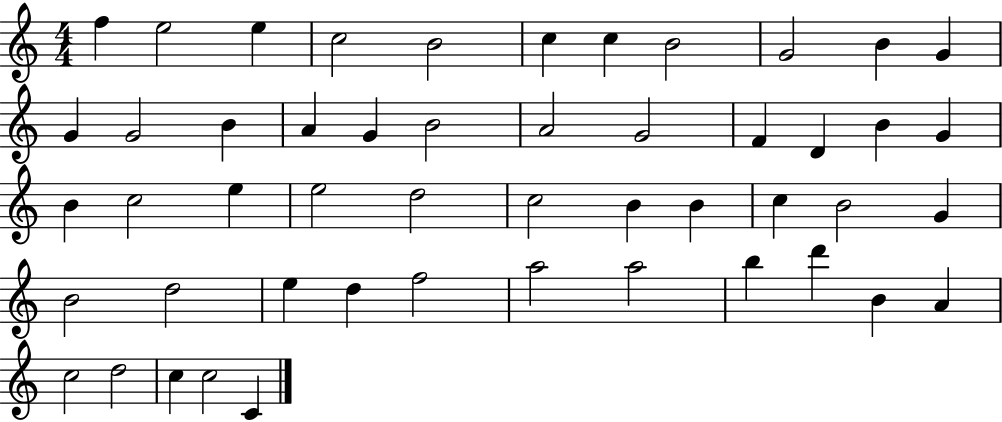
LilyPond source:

{
  \clef treble
  \numericTimeSignature
  \time 4/4
  \key c \major
  f''4 e''2 e''4 | c''2 b'2 | c''4 c''4 b'2 | g'2 b'4 g'4 | \break g'4 g'2 b'4 | a'4 g'4 b'2 | a'2 g'2 | f'4 d'4 b'4 g'4 | \break b'4 c''2 e''4 | e''2 d''2 | c''2 b'4 b'4 | c''4 b'2 g'4 | \break b'2 d''2 | e''4 d''4 f''2 | a''2 a''2 | b''4 d'''4 b'4 a'4 | \break c''2 d''2 | c''4 c''2 c'4 | \bar "|."
}